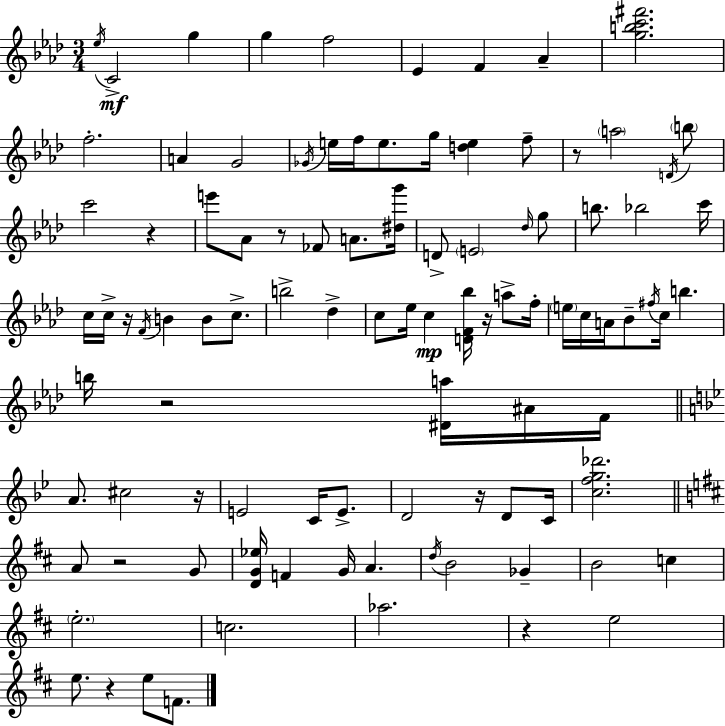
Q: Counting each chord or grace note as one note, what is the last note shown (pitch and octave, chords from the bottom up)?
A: F4